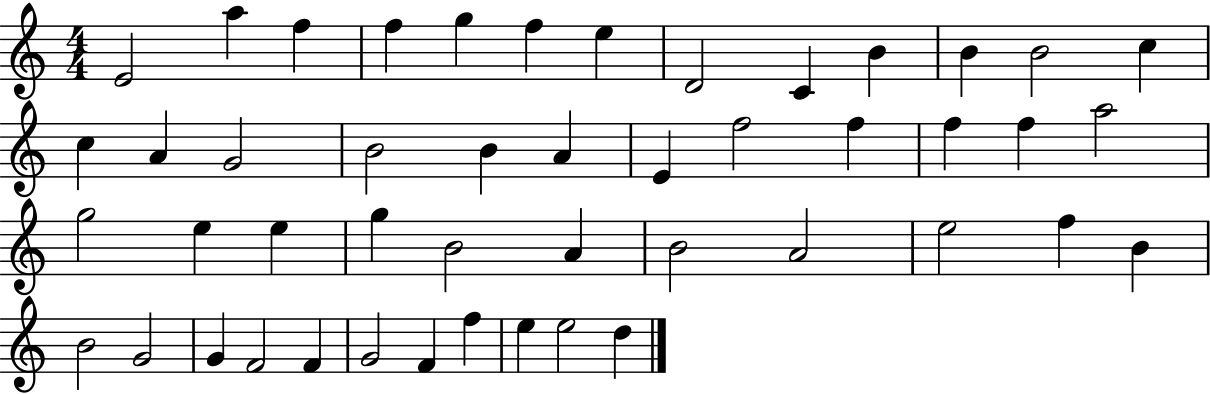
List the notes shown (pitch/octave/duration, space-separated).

E4/h A5/q F5/q F5/q G5/q F5/q E5/q D4/h C4/q B4/q B4/q B4/h C5/q C5/q A4/q G4/h B4/h B4/q A4/q E4/q F5/h F5/q F5/q F5/q A5/h G5/h E5/q E5/q G5/q B4/h A4/q B4/h A4/h E5/h F5/q B4/q B4/h G4/h G4/q F4/h F4/q G4/h F4/q F5/q E5/q E5/h D5/q